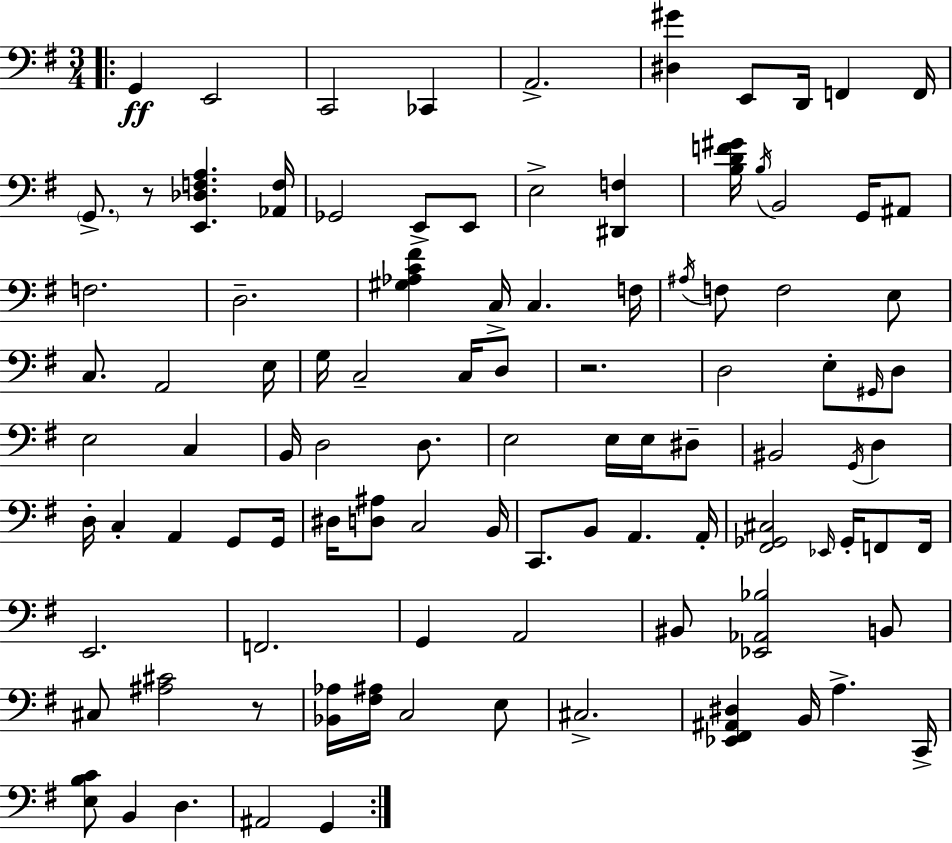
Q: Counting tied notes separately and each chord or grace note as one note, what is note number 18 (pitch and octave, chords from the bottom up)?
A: [D#2,F3]